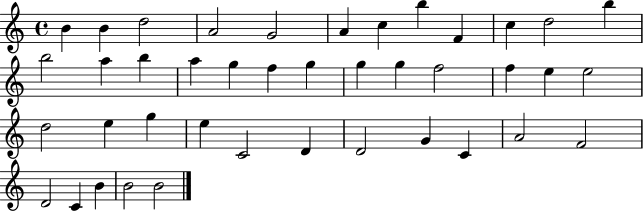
{
  \clef treble
  \time 4/4
  \defaultTimeSignature
  \key c \major
  b'4 b'4 d''2 | a'2 g'2 | a'4 c''4 b''4 f'4 | c''4 d''2 b''4 | \break b''2 a''4 b''4 | a''4 g''4 f''4 g''4 | g''4 g''4 f''2 | f''4 e''4 e''2 | \break d''2 e''4 g''4 | e''4 c'2 d'4 | d'2 g'4 c'4 | a'2 f'2 | \break d'2 c'4 b'4 | b'2 b'2 | \bar "|."
}